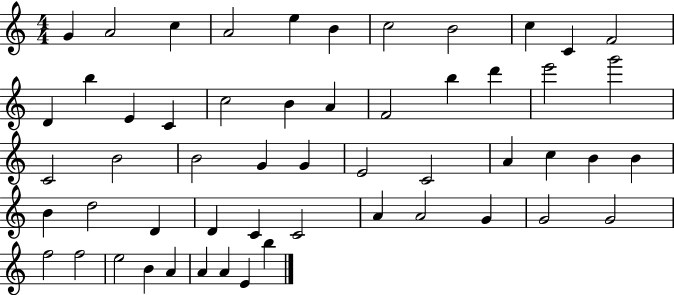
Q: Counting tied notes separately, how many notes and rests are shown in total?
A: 54